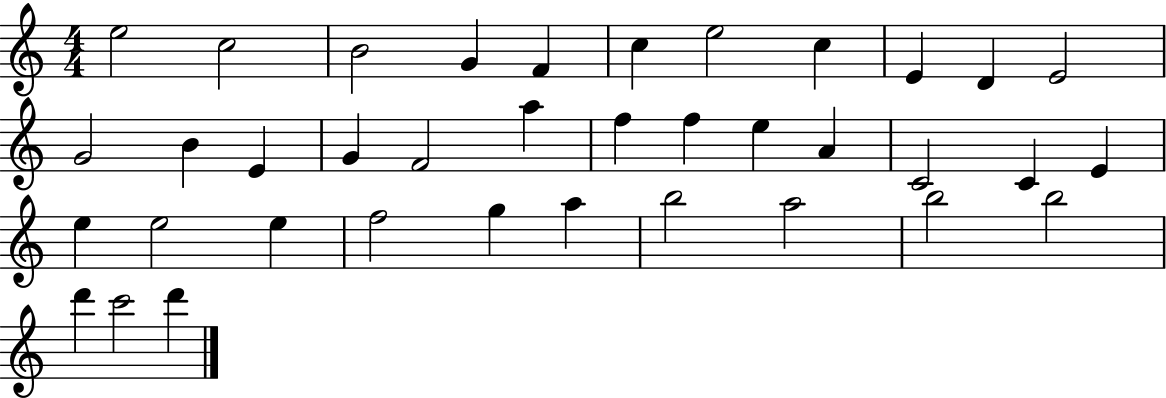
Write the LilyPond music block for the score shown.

{
  \clef treble
  \numericTimeSignature
  \time 4/4
  \key c \major
  e''2 c''2 | b'2 g'4 f'4 | c''4 e''2 c''4 | e'4 d'4 e'2 | \break g'2 b'4 e'4 | g'4 f'2 a''4 | f''4 f''4 e''4 a'4 | c'2 c'4 e'4 | \break e''4 e''2 e''4 | f''2 g''4 a''4 | b''2 a''2 | b''2 b''2 | \break d'''4 c'''2 d'''4 | \bar "|."
}